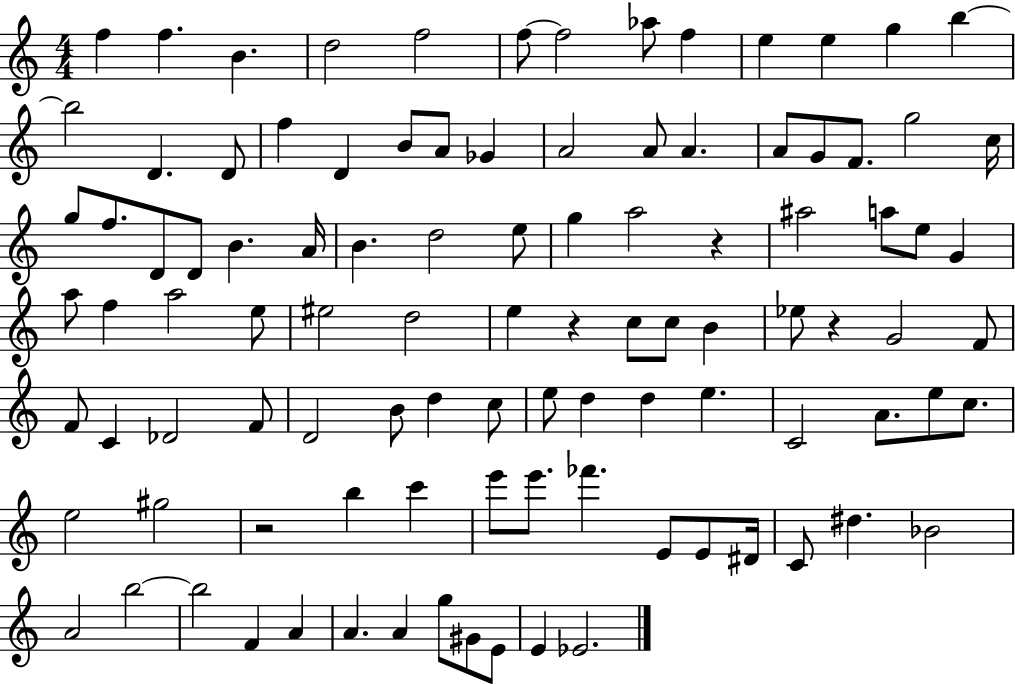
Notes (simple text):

F5/q F5/q. B4/q. D5/h F5/h F5/e F5/h Ab5/e F5/q E5/q E5/q G5/q B5/q B5/h D4/q. D4/e F5/q D4/q B4/e A4/e Gb4/q A4/h A4/e A4/q. A4/e G4/e F4/e. G5/h C5/s G5/e F5/e. D4/e D4/e B4/q. A4/s B4/q. D5/h E5/e G5/q A5/h R/q A#5/h A5/e E5/e G4/q A5/e F5/q A5/h E5/e E#5/h D5/h E5/q R/q C5/e C5/e B4/q Eb5/e R/q G4/h F4/e F4/e C4/q Db4/h F4/e D4/h B4/e D5/q C5/e E5/e D5/q D5/q E5/q. C4/h A4/e. E5/e C5/e. E5/h G#5/h R/h B5/q C6/q E6/e E6/e. Fb6/q. E4/e E4/e D#4/s C4/e D#5/q. Bb4/h A4/h B5/h B5/h F4/q A4/q A4/q. A4/q G5/e G#4/e E4/e E4/q Eb4/h.